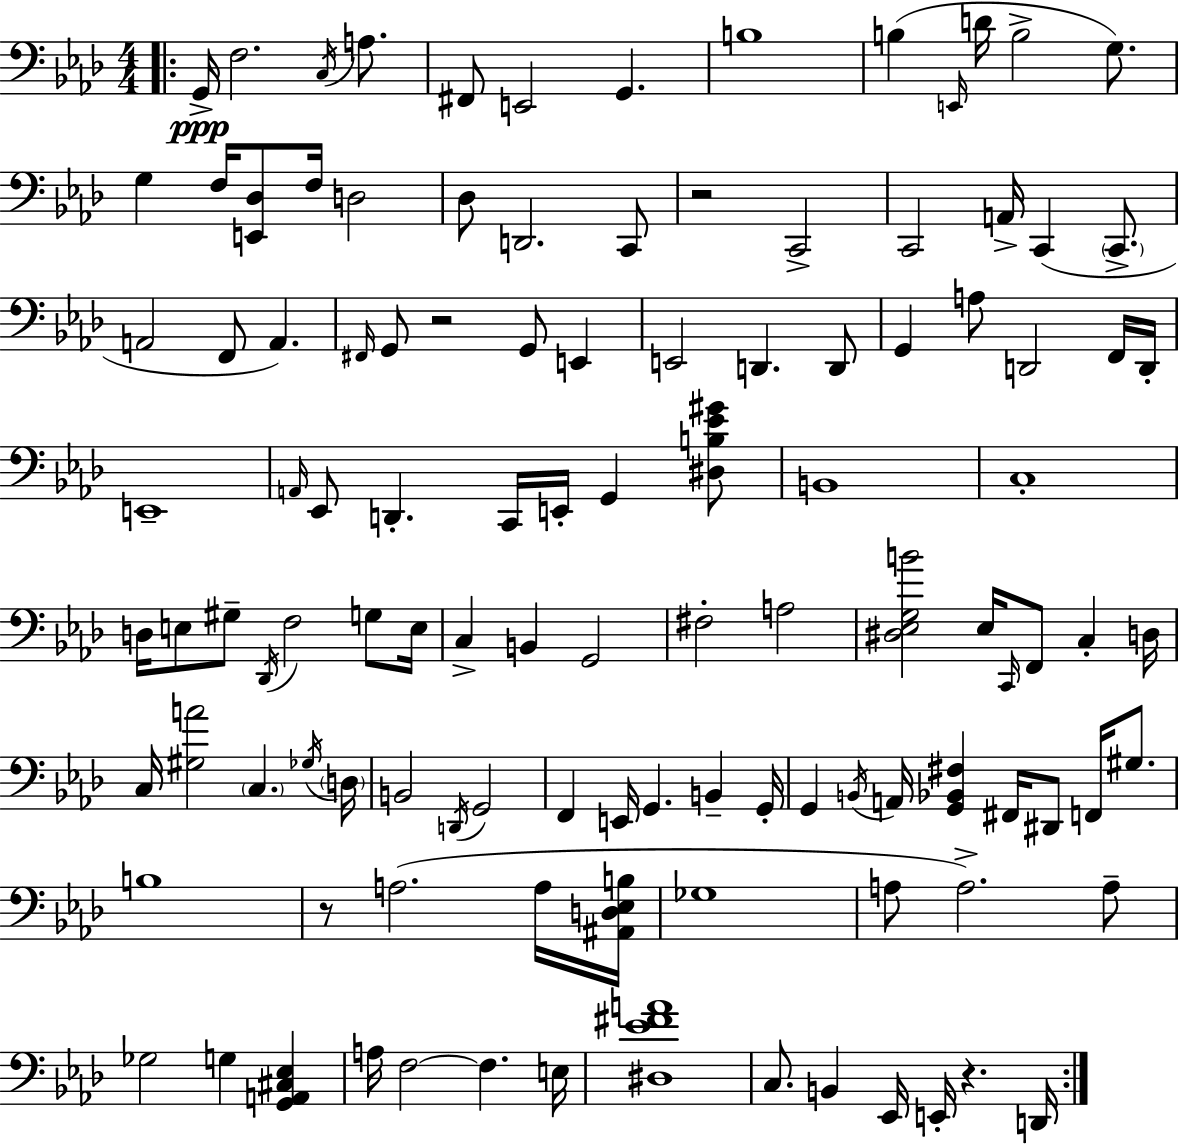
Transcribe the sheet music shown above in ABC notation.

X:1
T:
M:4/4
L:1/8
K:Ab clef=bass
|: !ppp!!accent!G,,/2 F,6 {/C,/2} =A,3/2 | ^F,, =E,,4 G,,3 | =B,8 | (=B,2 {=E,,/2} =D/2 !accent!=B,4 G,3/2) |
G,2 F,/2 [=E,,D,] F,/2 =D,4 | D, =D,,6 C,, | z4 !accent!C,,4 | C,,4 !accent!=A,,/2 (C,,2 !accent!C,,3/2 |
=A,,4 F,, =A,,3) | {^F,,/2} G,, z4 G,, =E,,2 | =E,,4 =D,,3 =D,, | G,,2 =A, =D,,4 F,,/2 .=D,,/2 |
!tenuto!=E,,8 | {=A,,/2} E,, .=D,,3 C,,/2 .=E,,/2 G,,2 [^D,=B,_E^G] | =B,,8 | .C,8 |
=D,/2 =E, !tenuto!^G, {/_D,,/2} F,4 =G, =E,/2 | !accent!C,2 =B,,2 G,,4 | .^F,4 =A,4 | [^D,E,G,=B]4 E,/2 {C,,/2} F,, .C,2 =D,/2 |
C,/2 [^G,=A]4 C,3 {/_G,/2} =D,/2 | =B,,4 {/=D,,/2} G,,4 | F,,2 =E,,/2 G,,3 !tenuto!=B,,2 .G,,/2 | G,,2 {/=B,,/2} =A,,/2 [G,,_B,,^F,]2 ^F,,/2 ^D,, =F,,/2 ^G,3/2 |
=B,8 | z (=A,6 =A,/2 [^A,,=D,E,=B,]/2 | _G,8 | =A, !accent!=A,6) !tenuto!=A, |
_G,4 =G,2 [=G,,=A,,^C,E,]2 | =A,/2 F,4- F,3 =E,/2 | [^D,E^F=A]8 | C,3/2 =B,,2 E,,/2 .=E,,/2 z3 =D,,/2 :|